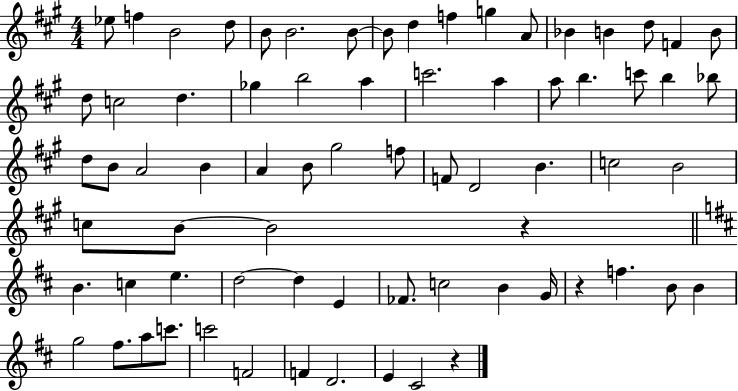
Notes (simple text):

Eb5/e F5/q B4/h D5/e B4/e B4/h. B4/e B4/e D5/q F5/q G5/q A4/e Bb4/q B4/q D5/e F4/q B4/e D5/e C5/h D5/q. Gb5/q B5/h A5/q C6/h. A5/q A5/e B5/q. C6/e B5/q Bb5/e D5/e B4/e A4/h B4/q A4/q B4/e G#5/h F5/e F4/e D4/h B4/q. C5/h B4/h C5/e B4/e B4/h R/q B4/q. C5/q E5/q. D5/h D5/q E4/q Fb4/e. C5/h B4/q G4/s R/q F5/q. B4/e B4/q G5/h F#5/e. A5/e C6/e. C6/h F4/h F4/q D4/h. E4/q C#4/h R/q